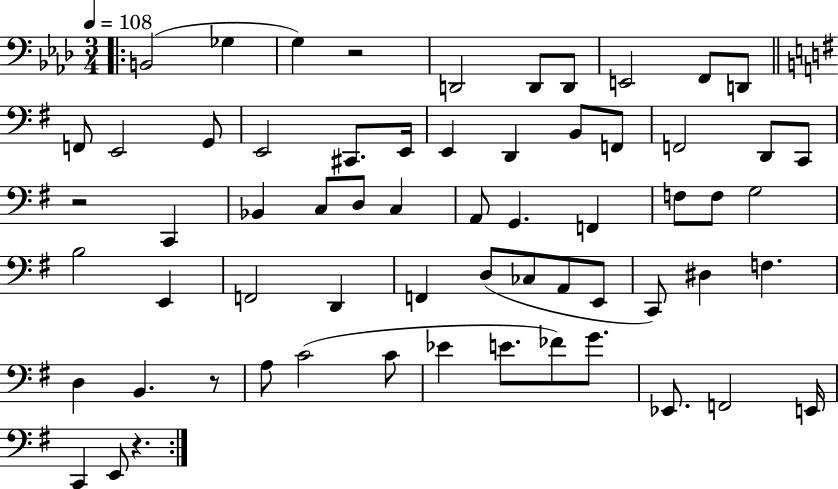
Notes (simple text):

B2/h Gb3/q G3/q R/h D2/h D2/e D2/e E2/h F2/e D2/e F2/e E2/h G2/e E2/h C#2/e. E2/s E2/q D2/q B2/e F2/e F2/h D2/e C2/e R/h C2/q Bb2/q C3/e D3/e C3/q A2/e G2/q. F2/q F3/e F3/e G3/h B3/h E2/q F2/h D2/q F2/q D3/e Cb3/e A2/e E2/e C2/e D#3/q F3/q. D3/q B2/q. R/e A3/e C4/h C4/e Eb4/q E4/e. Fb4/e G4/e. Eb2/e. F2/h E2/s C2/q E2/e R/q.